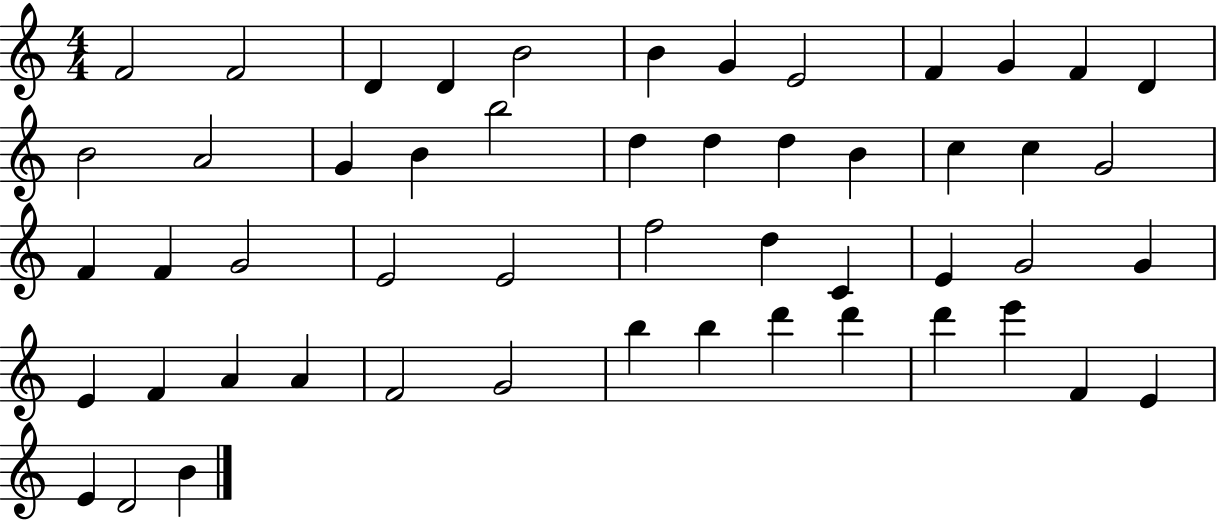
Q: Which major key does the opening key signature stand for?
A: C major